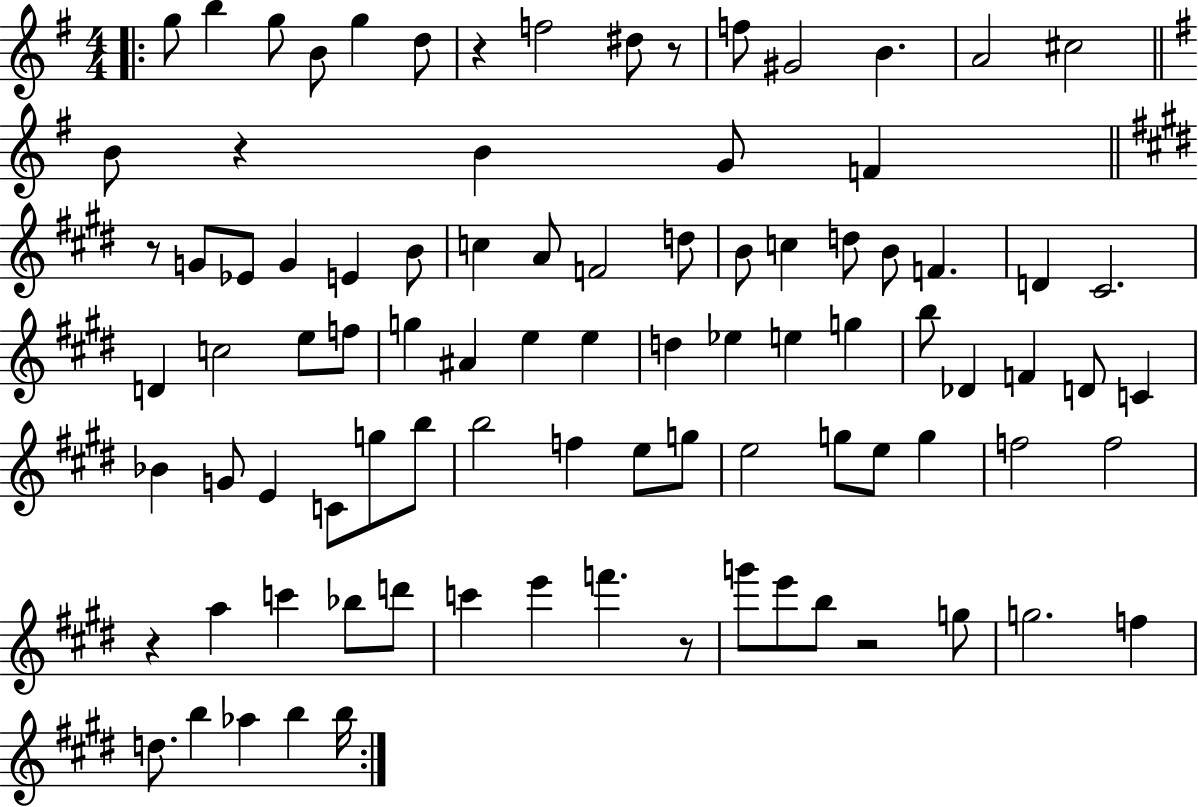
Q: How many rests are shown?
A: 7